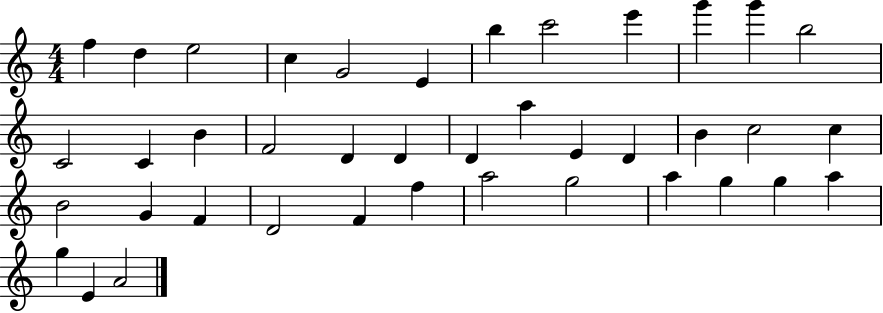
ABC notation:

X:1
T:
M:4/4
L:1/8
K:C
f2 d2 e4 | c2 G4 E2 | b2 c'4 e'2 | g'2 g'2 b4 |
C4 C2 B2 | F4 D2 D2 | D2 a2 E2 D2 | B2 c4 c2 |
B4 G2 F2 | D4 F2 f2 | a4 g4 | a2 g2 g2 a2 |
g2 E2 A4 |]